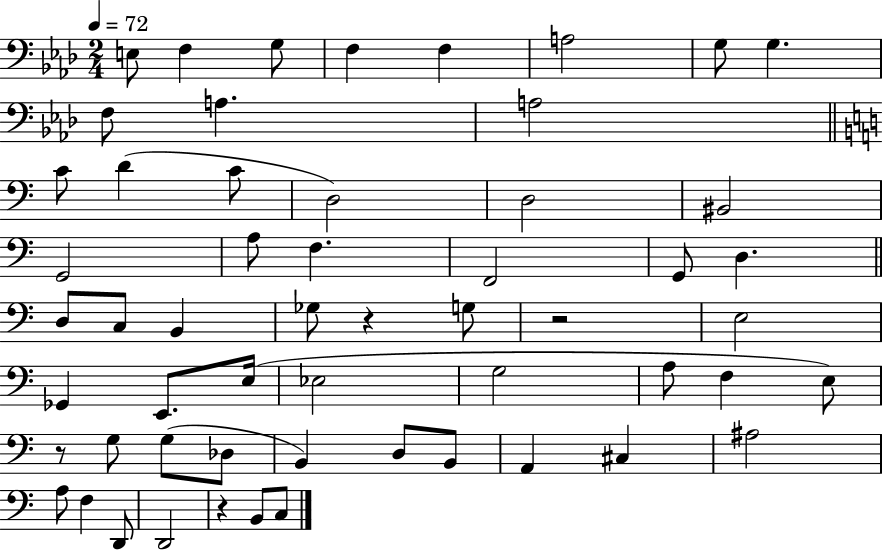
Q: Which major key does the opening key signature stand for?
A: Ab major